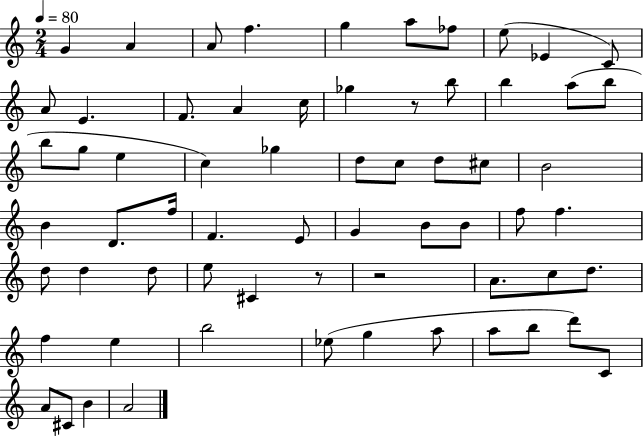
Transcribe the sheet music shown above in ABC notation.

X:1
T:
M:2/4
L:1/8
Q:1/4=80
K:C
G2 A2 | A f3 | g2 a _f | (e _E2 C) |
A E3 | F3/2 A2 c/2 | _g2 z b | b2 (a b |
b g e2 | c2) _g2 | d c d ^c | B4 |
B2 D3/2 f/2 | F3 E | G2 B B | f f3 |
d d2 d | e ^C2 z | z4 | A3/2 c d3/2 |
f2 e2 | b4 | (_e g2 a | a b d') C |
A ^C B2 | A4 |]